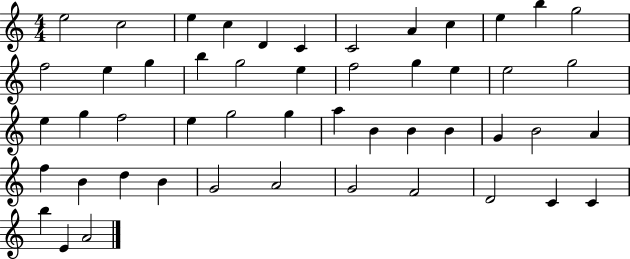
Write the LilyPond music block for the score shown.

{
  \clef treble
  \numericTimeSignature
  \time 4/4
  \key c \major
  e''2 c''2 | e''4 c''4 d'4 c'4 | c'2 a'4 c''4 | e''4 b''4 g''2 | \break f''2 e''4 g''4 | b''4 g''2 e''4 | f''2 g''4 e''4 | e''2 g''2 | \break e''4 g''4 f''2 | e''4 g''2 g''4 | a''4 b'4 b'4 b'4 | g'4 b'2 a'4 | \break f''4 b'4 d''4 b'4 | g'2 a'2 | g'2 f'2 | d'2 c'4 c'4 | \break b''4 e'4 a'2 | \bar "|."
}